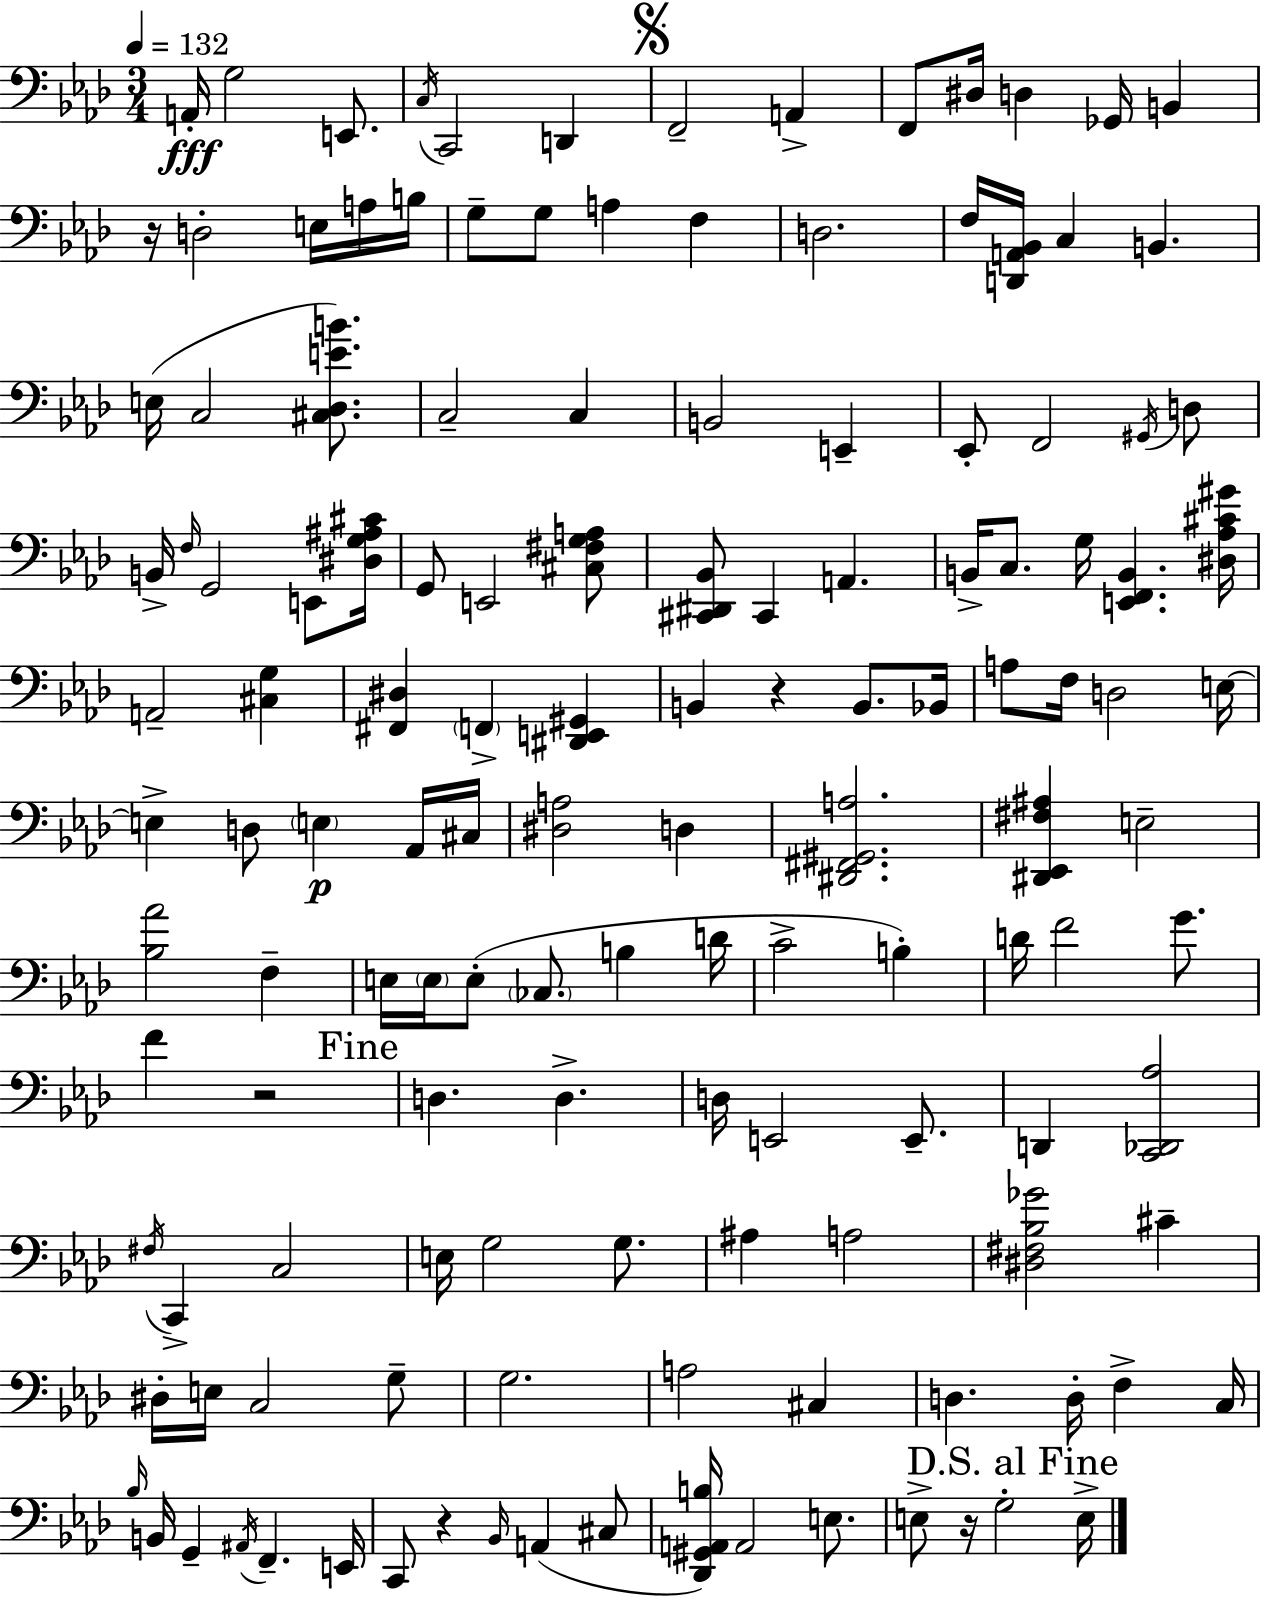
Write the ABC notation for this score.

X:1
T:
M:3/4
L:1/8
Q:1/4=132
K:Fm clef=bass
!fff!.=A,,/2 G,4 =E,,3/2 | {/C,/2} C,,4 =D,,2 !segno!| !tenuto!F,,4 !accent!=A,,2 | F,, ^D,/2 =D,2 _G,,/2 =B,,2 |
z/2 .=D,4 =E,/2 =A,/2 =B,/2 | !tenuto!G, G, =A,2 F,2 | =D,6 | F,/2 [=D,,=A,,B,,]/2 C,2 =B,,3 |
(=E,/2 C,4 [^C,D,=E=B]3/2) | !tenuto!C,4 C,2 | =B,,4 !tenuto!=E,,2 | .E,, F,,4 {/^G,,/2} =D, |
!accent!=B,,/2 {F,/2} G,,4 =E,, [^D,G,^A,^C]/2 | G,, =E,,4 [^C,^F,G,=A,] | [^C,,^D,,B,,] ^C,,2 =A,,3 | !accent!=B,,/2 C,3/2 G,/2 [=E,,F,,=B,,]3 [^D,A,^C^G]/2 |
!tenuto!=A,,4 [^C,G,]2 | [^F,,^D,]2 !accent!=F,,2 [^D,,=E,,^G,,]2 | =B,,2 z2 =B,,3/2 _B,,/2 | =A, F,/2 =D,4 =E,/2- |
!accent!=E,2 =D, !p!=E,2 A,,/2 ^C,/2 | [^D,=A,]4 =D,2 | [^D,,^F,,^G,,=A,]6 | [^D,,E,,^F,^A,]2 !tenuto!=E,4 |
[B,A]4 !tenuto!F,2 | =E,/2 =E,/2 (.=E, _C,3/2 =B,2 =D/2 | !accent!C4 .=B,2) | =D/2 F4 G3/2 |
F2 z4 "^Fine"| =D,3 !accent!=D,3 | =D,/2 =E,,4 !tenuto!=E,,3/2 | =D,,2 [C,,_D,,A,]4 |
{/^F,/2} !accent!C,,2 C,4 | =E,/2 G,4 G,3/2 | ^A,2 =A,4 | [^D,^F,B,_G]4 !tenuto!^C2 |
.^D,/2 =E,/2 C,4 !tenuto!G, | G,6 | =A,4 ^C,2 | =D,3 .=D,/2 !accent!F,2 C,/2 |
{B,/2} =B,,/2 !tenuto!G,,2 {/^A,,/2} !tenuto!F,,3 =E,,/2 | C,, z2 {B,,/2} (=A,,2 ^C, | [D,,^G,,=A,,=B,]/2) =A,,4 =E,3/2 | !accent!=E, z/2 .G,4 !accent!=E,/2 "^D.S. al Fine"|]